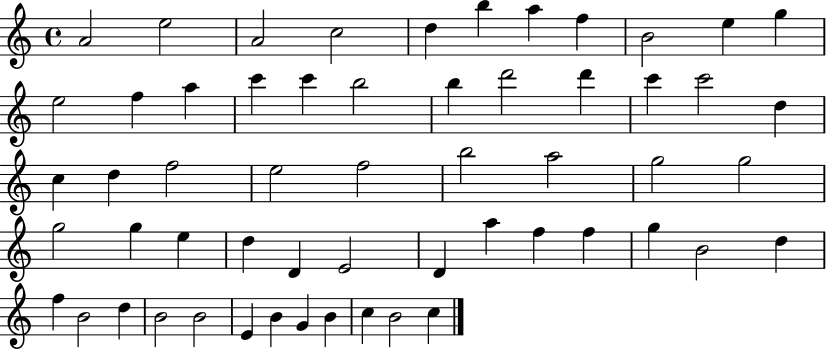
X:1
T:
M:C
L:1/8
K:C
A4 e4 | A4 c4 | d2 b2 a2 f2 | B4 e2 g2 |
e4 f2 a2 | c'2 c'2 b4 | b2 d'4 d'2 | c'2 c'4 d2 |
c2 d2 f4 | e4 f4 | b4 a4 | g4 g4 |
g4 g2 e2 | d2 D2 E4 | D2 a2 f2 f2 | g2 B4 d2 |
f2 B4 d2 | B4 B4 | E2 B2 G2 B2 | c2 B4 c2 |]